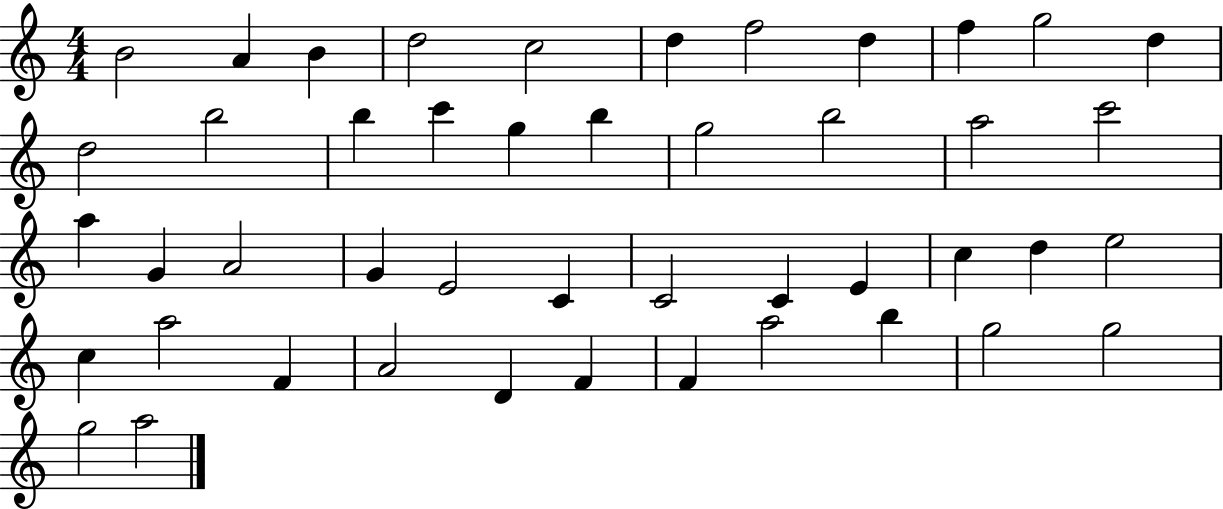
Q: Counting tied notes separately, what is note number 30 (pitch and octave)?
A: E4